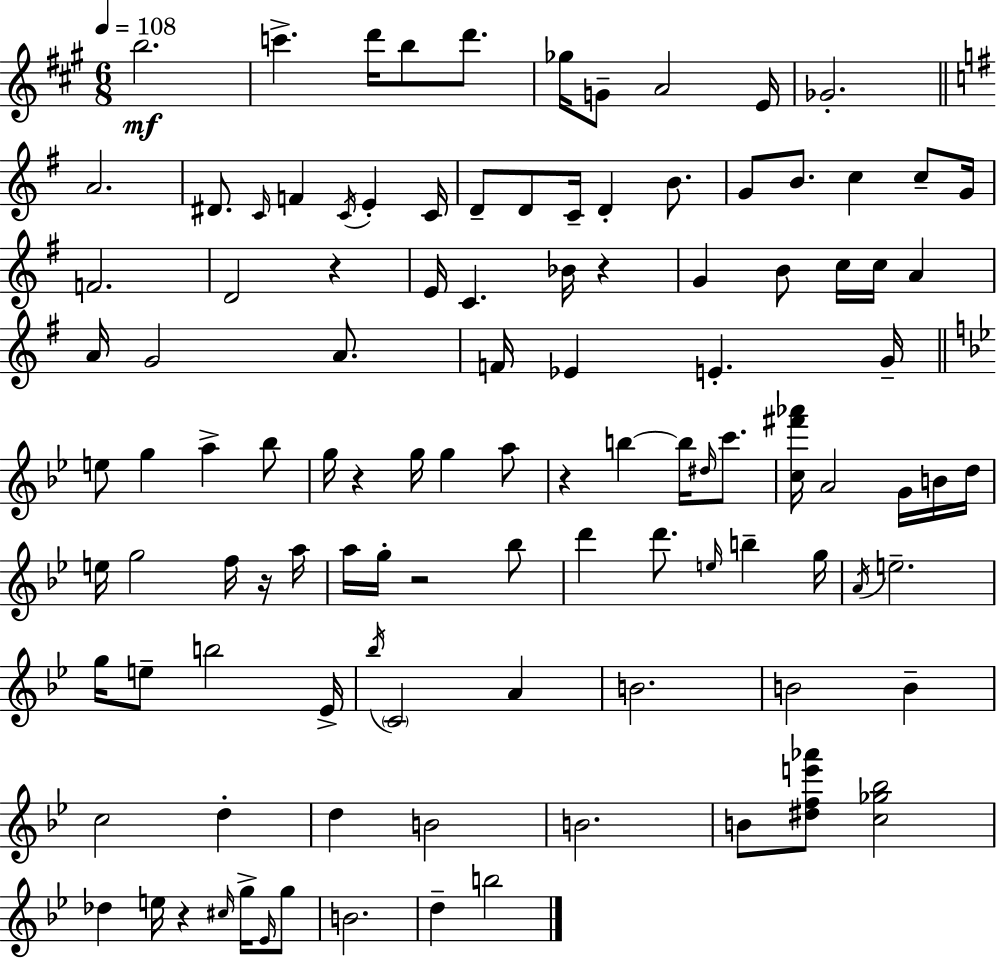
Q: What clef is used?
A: treble